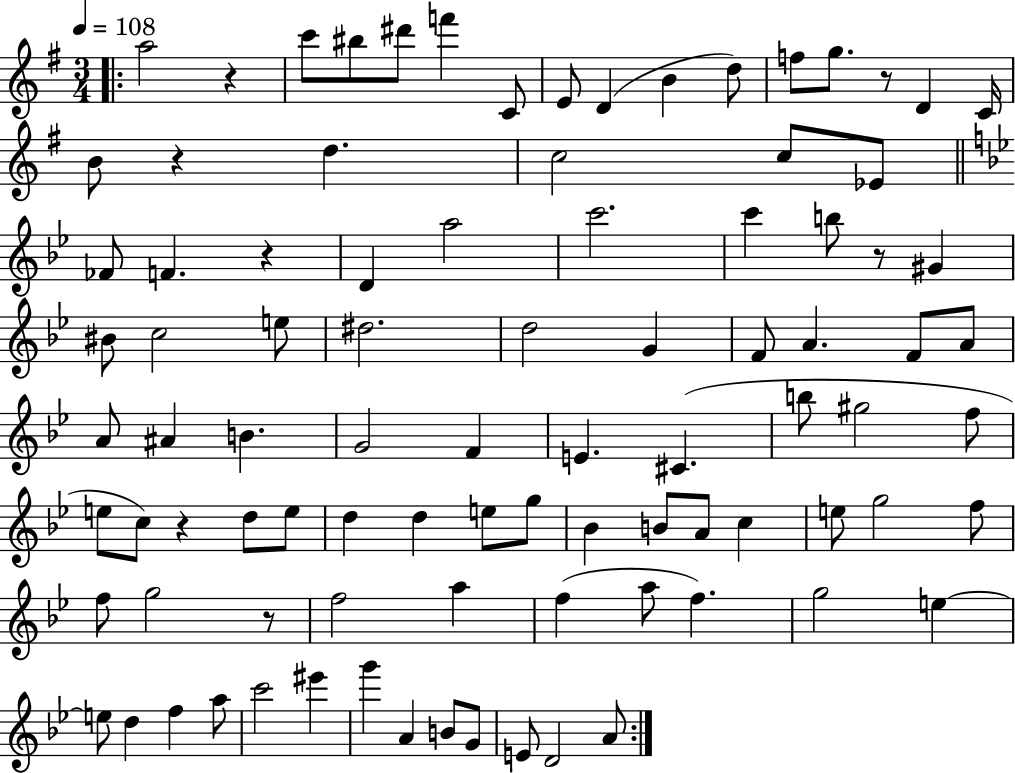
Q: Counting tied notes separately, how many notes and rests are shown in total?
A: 91